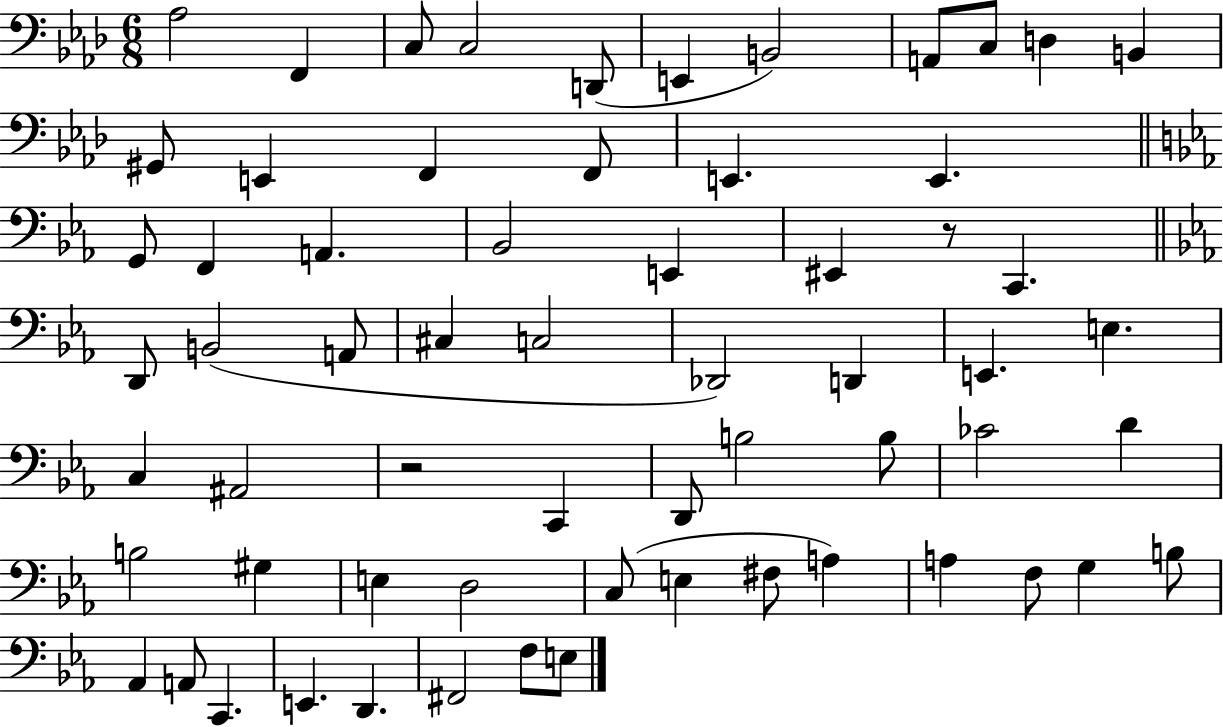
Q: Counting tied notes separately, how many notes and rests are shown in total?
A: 63